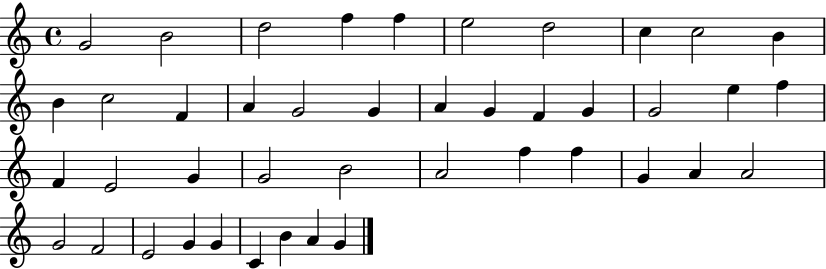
G4/h B4/h D5/h F5/q F5/q E5/h D5/h C5/q C5/h B4/q B4/q C5/h F4/q A4/q G4/h G4/q A4/q G4/q F4/q G4/q G4/h E5/q F5/q F4/q E4/h G4/q G4/h B4/h A4/h F5/q F5/q G4/q A4/q A4/h G4/h F4/h E4/h G4/q G4/q C4/q B4/q A4/q G4/q